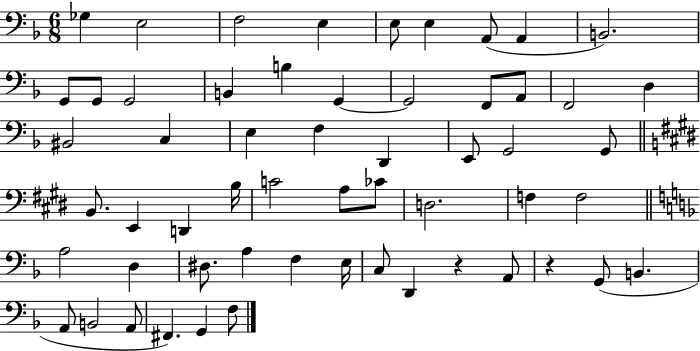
X:1
T:
M:6/8
L:1/8
K:F clef=bass
_G,2 E,4 | F,4 E,2 | E, E,2 (A,, A,,2 | =B,,6) |
G,, G,, G,,4 | =B,,2 =B,2 G,,2- | G,,4 F,, A,, | F,,4 D,2 |
^B,,4 C,2 | E,2 F,2 D,,2 | E,, G,,4 G,, ||
K:E clef=bass
B,,3/2 E,,2 =D,,2 B,/2 | =C4 A, _C | =D,6 | =F,2 =F,4 ||
K:Dm clef=bass
A,4 D,2 | ^D,3/2 A,2 F,2 E,/2 | C, D,,2 z2 A,, | z2 (G,, =B,,3 |
A,, =B,,4 A,, | ^F,,3) G,,2 =F, |]